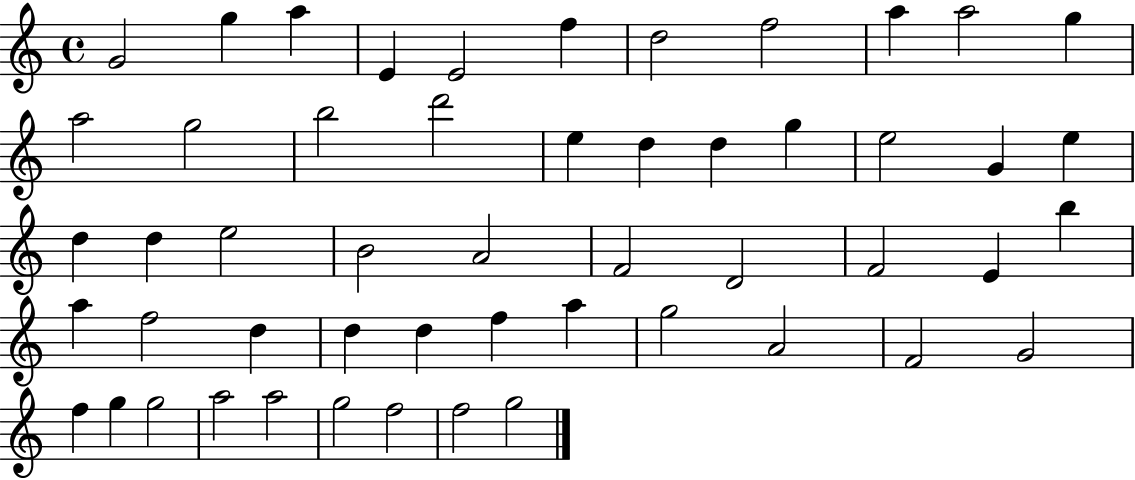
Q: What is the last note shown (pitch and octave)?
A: G5